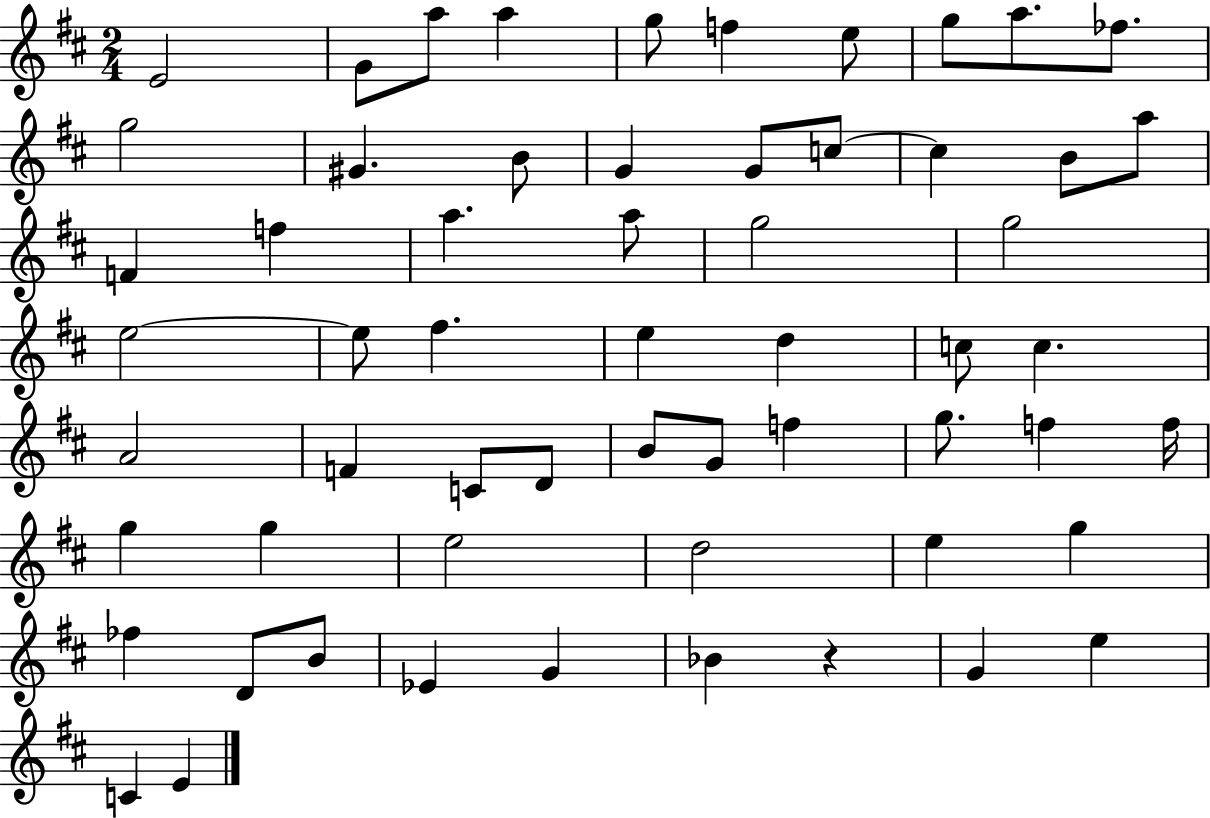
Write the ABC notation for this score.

X:1
T:
M:2/4
L:1/8
K:D
E4 | G a a2 | g =f2 e | g a3/2 _f3/2 |
g4 | ^G3 B | G2 G =c- | =c2 B a |
=F2 =f2 | a3 a | g4 | g4 |
e4- | e f3 | e2 d2 | =c =c3 |
A4 | =F2 =C D | B G =f2 | g3/2 =f2 =f/2 |
g2 g2 | e4 | d4 | e2 g2 |
_f2 D B | _E2 G2 | _B2 z2 | G2 e2 |
=C2 E2 |]